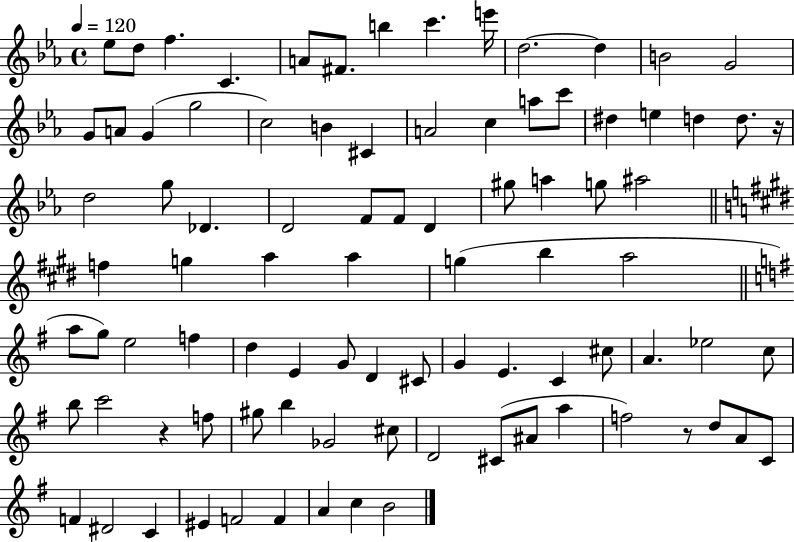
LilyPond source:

{
  \clef treble
  \time 4/4
  \defaultTimeSignature
  \key ees \major
  \tempo 4 = 120
  ees''8 d''8 f''4. c'4. | a'8 fis'8. b''4 c'''4. e'''16 | d''2.~ d''4 | b'2 g'2 | \break g'8 a'8 g'4( g''2 | c''2) b'4 cis'4 | a'2 c''4 a''8 c'''8 | dis''4 e''4 d''4 d''8. r16 | \break d''2 g''8 des'4. | d'2 f'8 f'8 d'4 | gis''8 a''4 g''8 ais''2 | \bar "||" \break \key e \major f''4 g''4 a''4 a''4 | g''4( b''4 a''2 | \bar "||" \break \key e \minor a''8 g''8) e''2 f''4 | d''4 e'4 g'8 d'4 cis'8 | g'4 e'4. c'4 cis''8 | a'4. ees''2 c''8 | \break b''8 c'''2 r4 f''8 | gis''8 b''4 ges'2 cis''8 | d'2 cis'8( ais'8 a''4 | f''2) r8 d''8 a'8 c'8 | \break f'4 dis'2 c'4 | eis'4 f'2 f'4 | a'4 c''4 b'2 | \bar "|."
}